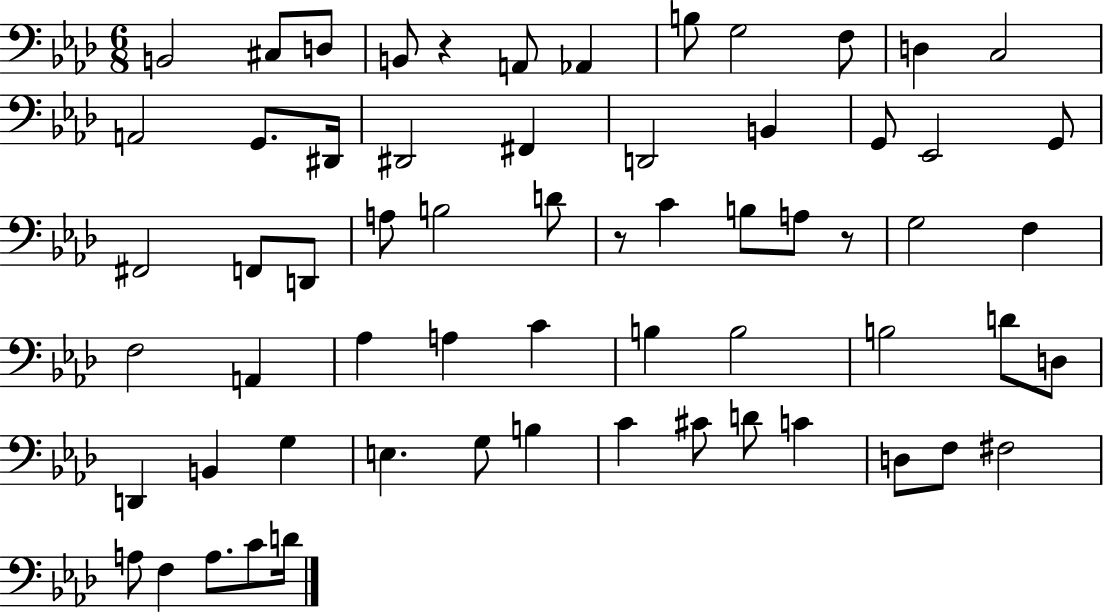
{
  \clef bass
  \numericTimeSignature
  \time 6/8
  \key aes \major
  b,2 cis8 d8 | b,8 r4 a,8 aes,4 | b8 g2 f8 | d4 c2 | \break a,2 g,8. dis,16 | dis,2 fis,4 | d,2 b,4 | g,8 ees,2 g,8 | \break fis,2 f,8 d,8 | a8 b2 d'8 | r8 c'4 b8 a8 r8 | g2 f4 | \break f2 a,4 | aes4 a4 c'4 | b4 b2 | b2 d'8 d8 | \break d,4 b,4 g4 | e4. g8 b4 | c'4 cis'8 d'8 c'4 | d8 f8 fis2 | \break a8 f4 a8. c'8 d'16 | \bar "|."
}